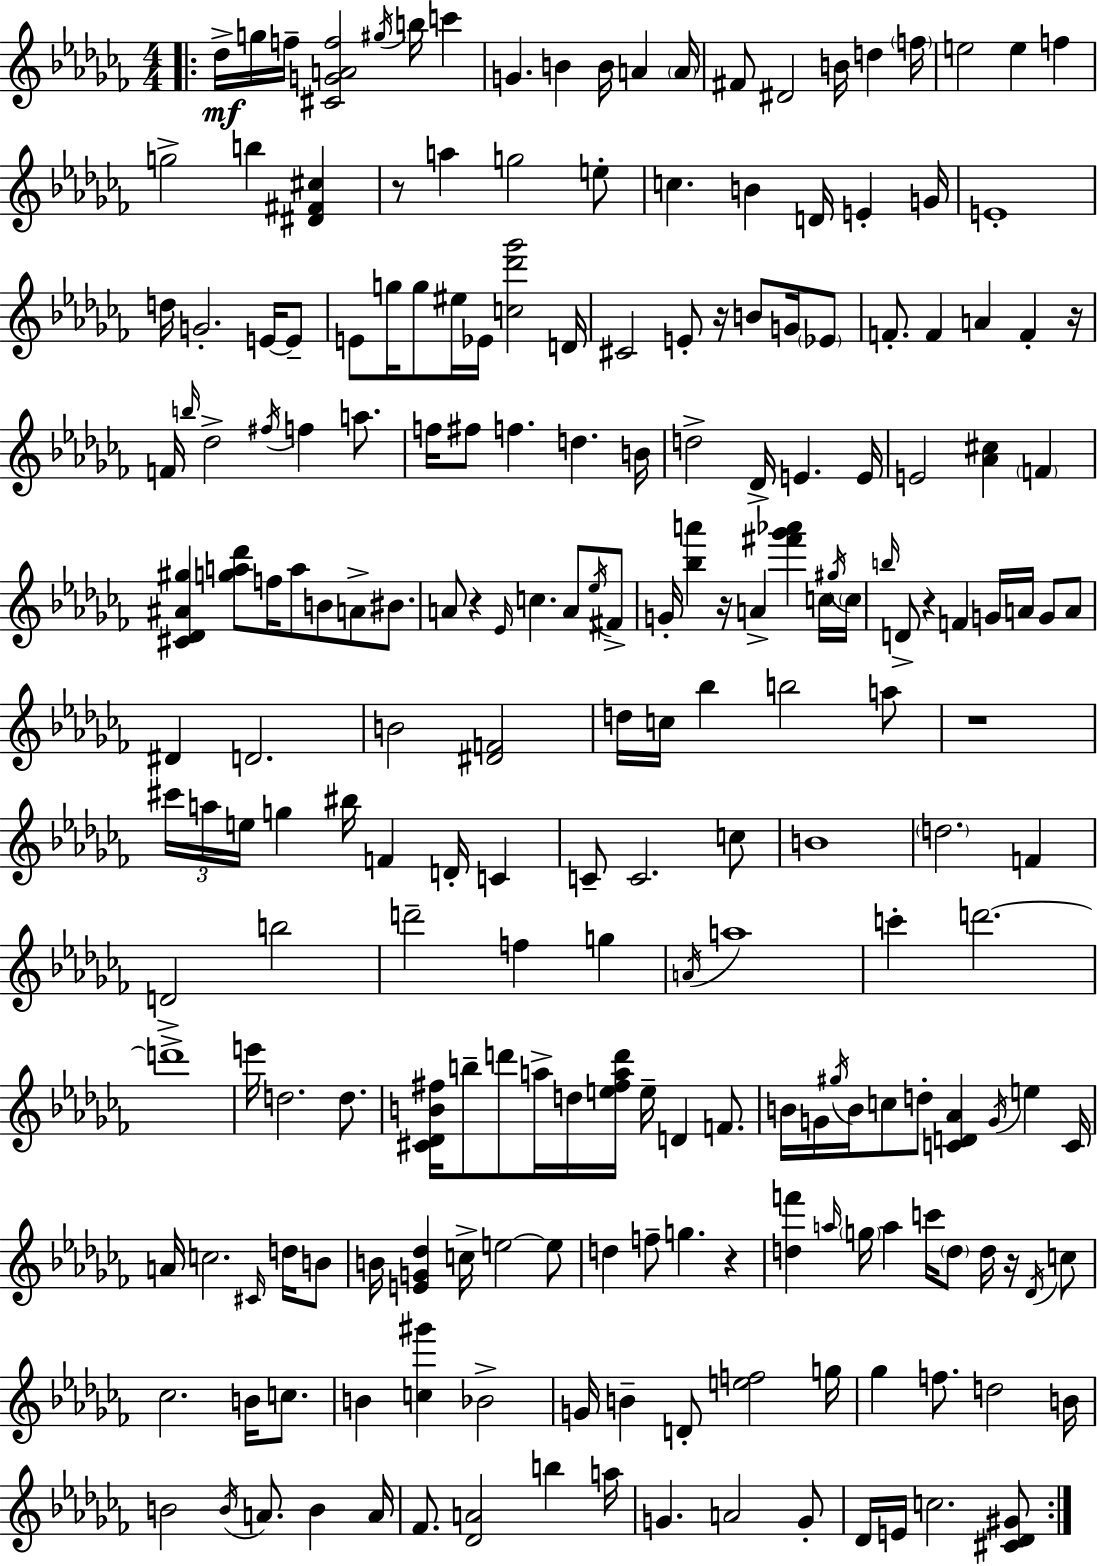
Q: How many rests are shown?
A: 9